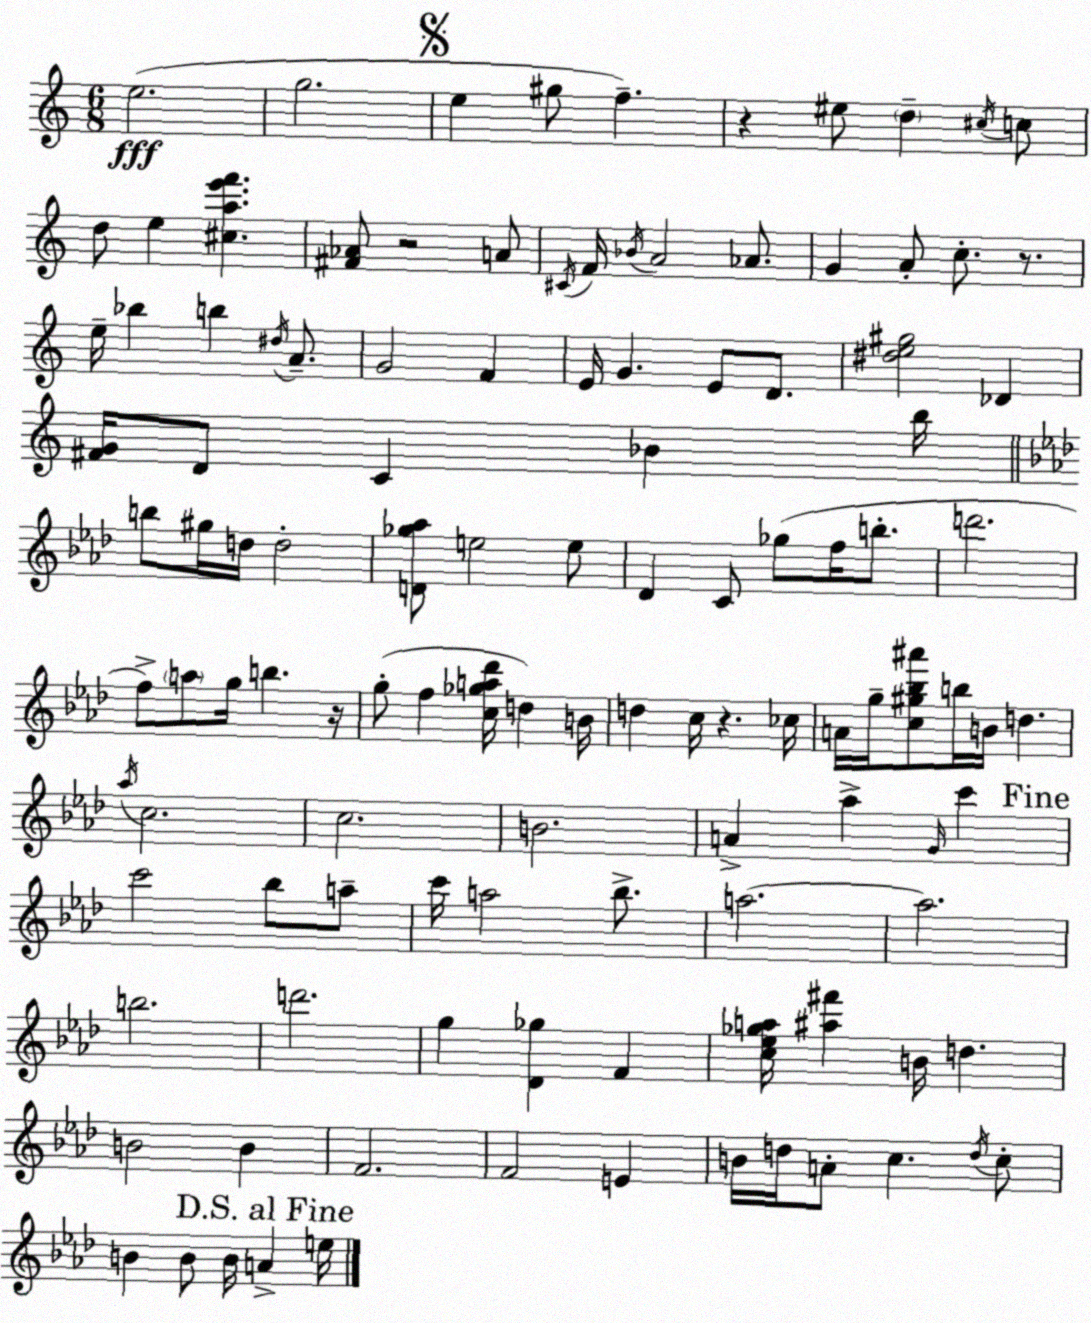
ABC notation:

X:1
T:
M:6/8
L:1/8
K:Am
(!fff!e6 | g6 !segno!| e2 ^g !tenuto!f3) | z2 ^e !tenuto!d2 {/^c/2} =c |
d e2 [^cae'f']3 | [^F_A] z4 =A | {/^C/2} F/2 {/_B/2} A4 _A3/2 | G2 .A .c3/2 z3/2 |
!tenuto!e/2 _b2 =b2 {/^d/2} !tenuto!A3/2 | G4 F2 | E/2 G3 E D3/2 | [^de^g]4 _D2 |
[^FG]/2 D C2 _B2 =b/2 ||
K:Fm
=b ^g/2 =d/2 .=d4 | [=D_ga] =e4 =e | D2 C (_g f/2 .=b3/2 | =d'6 |
!accent!f) =a g/2 =b3 z/2 | (.g f2 [c_g=ad']/2 =d2) =B/2 | =d2 c/2 z3 _c/2 | =A/2 !tenuto!g/2 [c^gb^a'] =b/2 =B/2 =d3 |
{/a/2} c6 | c6 | =B6 | !accent!=A2 !accent!_a2 {G/2} c'2 "^Fine"|
c'4 b !tenuto!=a | c'/2 =a4 !accent!b3/2 | =a6- | =a6 |
=b6 | =d'6 | g2 [D_g]2 F2 | [ce_g=a]/2 [^a^f']2 =B/2 =d3 |
=B4 =B2 | F6 | F4 =E2 | =B/2 =d/2 .=A c3 {/=d/2} .c |
=B2 =B =B/2 !accent!=A2 =e/2 "^D.S. al Fine"|]